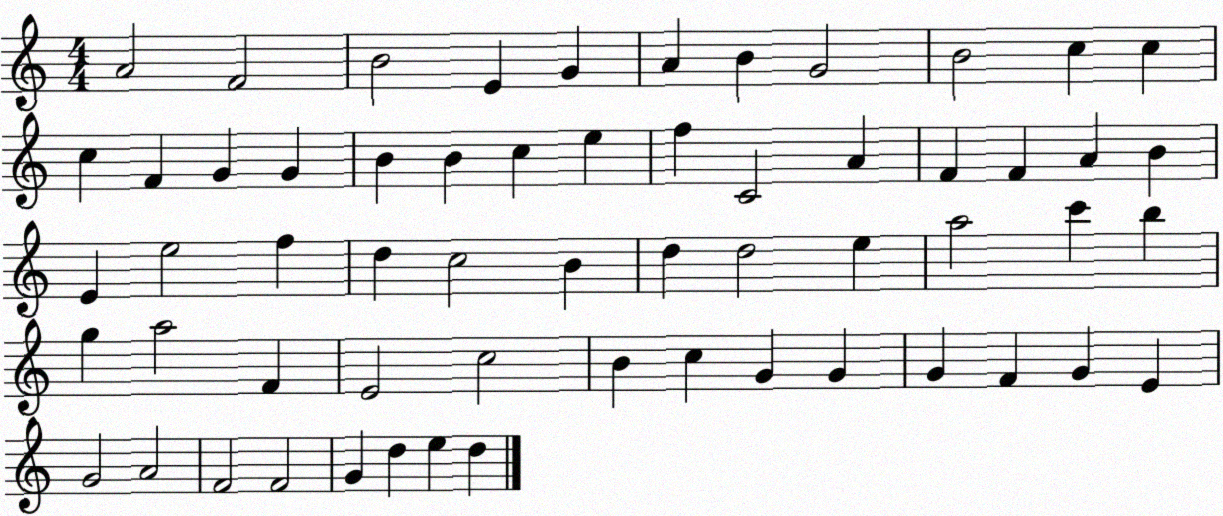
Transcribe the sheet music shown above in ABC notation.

X:1
T:
M:4/4
L:1/8
K:C
A4 F4 | B4 E2 G2 | A2 B2 G4 | B4 c2 c2 |
c2 F2 G2 G2 | B2 B2 c2 e2 | f2 C4 A2 | F2 F2 A2 B2 |
E2 e4 f2 | d2 c4 B2 | d2 d4 e2 | a4 c'2 b2 |
g2 a4 F2 | E4 c4 | B2 c2 G2 G2 | G2 F2 G2 E2 |
G4 A4 | F4 F4 | G2 d2 e2 d2 |]